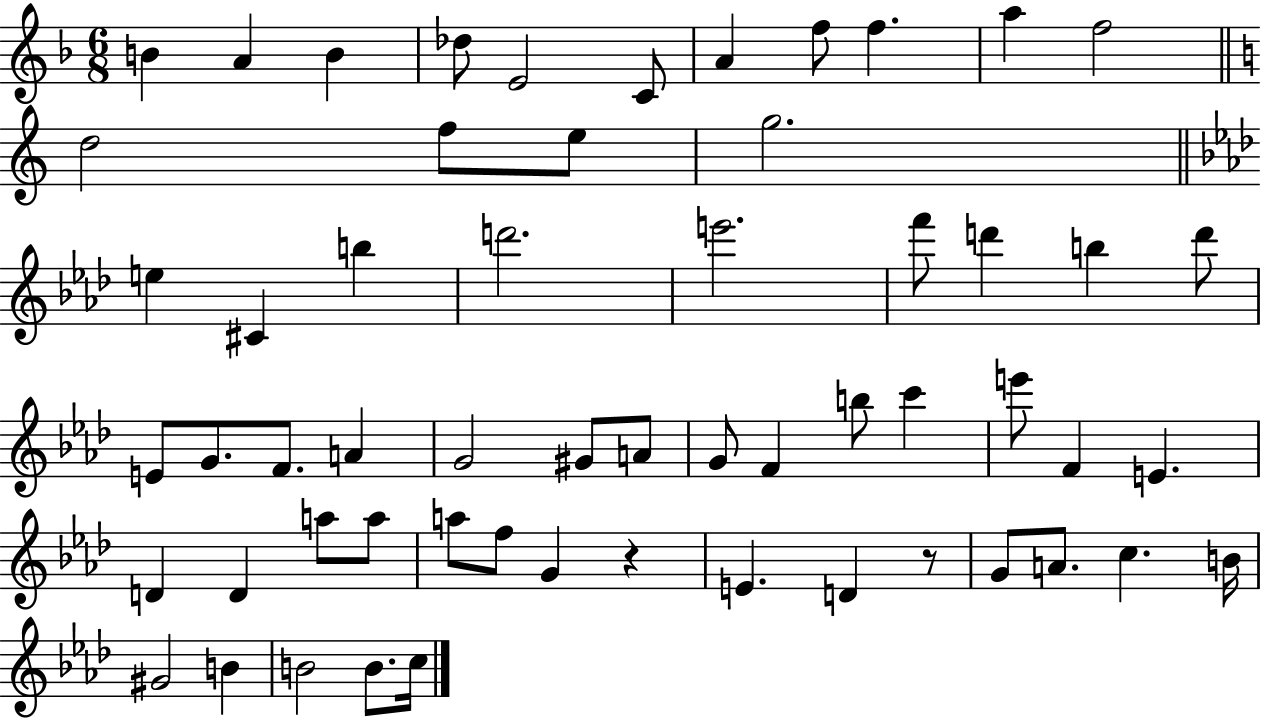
{
  \clef treble
  \numericTimeSignature
  \time 6/8
  \key f \major
  b'4 a'4 b'4 | des''8 e'2 c'8 | a'4 f''8 f''4. | a''4 f''2 | \break \bar "||" \break \key c \major d''2 f''8 e''8 | g''2. | \bar "||" \break \key aes \major e''4 cis'4 b''4 | d'''2. | e'''2. | f'''8 d'''4 b''4 d'''8 | \break e'8 g'8. f'8. a'4 | g'2 gis'8 a'8 | g'8 f'4 b''8 c'''4 | e'''8 f'4 e'4. | \break d'4 d'4 a''8 a''8 | a''8 f''8 g'4 r4 | e'4. d'4 r8 | g'8 a'8. c''4. b'16 | \break gis'2 b'4 | b'2 b'8. c''16 | \bar "|."
}